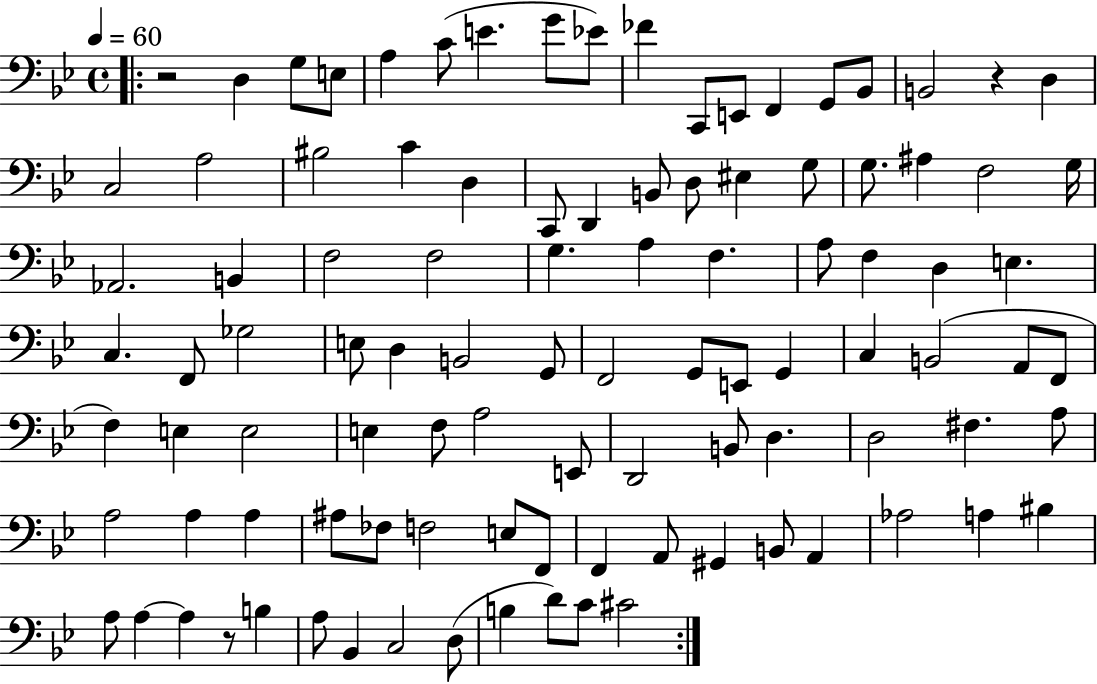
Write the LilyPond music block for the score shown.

{
  \clef bass
  \time 4/4
  \defaultTimeSignature
  \key bes \major
  \tempo 4 = 60
  \repeat volta 2 { \bar ".|:" r2 d4 g8 e8 | a4 c'8( e'4. g'8 ees'8) | fes'4 c,8 e,8 f,4 g,8 bes,8 | b,2 r4 d4 | \break c2 a2 | bis2 c'4 d4 | c,8 d,4 b,8 d8 eis4 g8 | g8. ais4 f2 g16 | \break aes,2. b,4 | f2 f2 | g4. a4 f4. | a8 f4 d4 e4. | \break c4. f,8 ges2 | e8 d4 b,2 g,8 | f,2 g,8 e,8 g,4 | c4 b,2( a,8 f,8 | \break f4) e4 e2 | e4 f8 a2 e,8 | d,2 b,8 d4. | d2 fis4. a8 | \break a2 a4 a4 | ais8 fes8 f2 e8 f,8 | f,4 a,8 gis,4 b,8 a,4 | aes2 a4 bis4 | \break a8 a4~ a4 r8 b4 | a8 bes,4 c2 d8( | b4 d'8) c'8 cis'2 | }
}